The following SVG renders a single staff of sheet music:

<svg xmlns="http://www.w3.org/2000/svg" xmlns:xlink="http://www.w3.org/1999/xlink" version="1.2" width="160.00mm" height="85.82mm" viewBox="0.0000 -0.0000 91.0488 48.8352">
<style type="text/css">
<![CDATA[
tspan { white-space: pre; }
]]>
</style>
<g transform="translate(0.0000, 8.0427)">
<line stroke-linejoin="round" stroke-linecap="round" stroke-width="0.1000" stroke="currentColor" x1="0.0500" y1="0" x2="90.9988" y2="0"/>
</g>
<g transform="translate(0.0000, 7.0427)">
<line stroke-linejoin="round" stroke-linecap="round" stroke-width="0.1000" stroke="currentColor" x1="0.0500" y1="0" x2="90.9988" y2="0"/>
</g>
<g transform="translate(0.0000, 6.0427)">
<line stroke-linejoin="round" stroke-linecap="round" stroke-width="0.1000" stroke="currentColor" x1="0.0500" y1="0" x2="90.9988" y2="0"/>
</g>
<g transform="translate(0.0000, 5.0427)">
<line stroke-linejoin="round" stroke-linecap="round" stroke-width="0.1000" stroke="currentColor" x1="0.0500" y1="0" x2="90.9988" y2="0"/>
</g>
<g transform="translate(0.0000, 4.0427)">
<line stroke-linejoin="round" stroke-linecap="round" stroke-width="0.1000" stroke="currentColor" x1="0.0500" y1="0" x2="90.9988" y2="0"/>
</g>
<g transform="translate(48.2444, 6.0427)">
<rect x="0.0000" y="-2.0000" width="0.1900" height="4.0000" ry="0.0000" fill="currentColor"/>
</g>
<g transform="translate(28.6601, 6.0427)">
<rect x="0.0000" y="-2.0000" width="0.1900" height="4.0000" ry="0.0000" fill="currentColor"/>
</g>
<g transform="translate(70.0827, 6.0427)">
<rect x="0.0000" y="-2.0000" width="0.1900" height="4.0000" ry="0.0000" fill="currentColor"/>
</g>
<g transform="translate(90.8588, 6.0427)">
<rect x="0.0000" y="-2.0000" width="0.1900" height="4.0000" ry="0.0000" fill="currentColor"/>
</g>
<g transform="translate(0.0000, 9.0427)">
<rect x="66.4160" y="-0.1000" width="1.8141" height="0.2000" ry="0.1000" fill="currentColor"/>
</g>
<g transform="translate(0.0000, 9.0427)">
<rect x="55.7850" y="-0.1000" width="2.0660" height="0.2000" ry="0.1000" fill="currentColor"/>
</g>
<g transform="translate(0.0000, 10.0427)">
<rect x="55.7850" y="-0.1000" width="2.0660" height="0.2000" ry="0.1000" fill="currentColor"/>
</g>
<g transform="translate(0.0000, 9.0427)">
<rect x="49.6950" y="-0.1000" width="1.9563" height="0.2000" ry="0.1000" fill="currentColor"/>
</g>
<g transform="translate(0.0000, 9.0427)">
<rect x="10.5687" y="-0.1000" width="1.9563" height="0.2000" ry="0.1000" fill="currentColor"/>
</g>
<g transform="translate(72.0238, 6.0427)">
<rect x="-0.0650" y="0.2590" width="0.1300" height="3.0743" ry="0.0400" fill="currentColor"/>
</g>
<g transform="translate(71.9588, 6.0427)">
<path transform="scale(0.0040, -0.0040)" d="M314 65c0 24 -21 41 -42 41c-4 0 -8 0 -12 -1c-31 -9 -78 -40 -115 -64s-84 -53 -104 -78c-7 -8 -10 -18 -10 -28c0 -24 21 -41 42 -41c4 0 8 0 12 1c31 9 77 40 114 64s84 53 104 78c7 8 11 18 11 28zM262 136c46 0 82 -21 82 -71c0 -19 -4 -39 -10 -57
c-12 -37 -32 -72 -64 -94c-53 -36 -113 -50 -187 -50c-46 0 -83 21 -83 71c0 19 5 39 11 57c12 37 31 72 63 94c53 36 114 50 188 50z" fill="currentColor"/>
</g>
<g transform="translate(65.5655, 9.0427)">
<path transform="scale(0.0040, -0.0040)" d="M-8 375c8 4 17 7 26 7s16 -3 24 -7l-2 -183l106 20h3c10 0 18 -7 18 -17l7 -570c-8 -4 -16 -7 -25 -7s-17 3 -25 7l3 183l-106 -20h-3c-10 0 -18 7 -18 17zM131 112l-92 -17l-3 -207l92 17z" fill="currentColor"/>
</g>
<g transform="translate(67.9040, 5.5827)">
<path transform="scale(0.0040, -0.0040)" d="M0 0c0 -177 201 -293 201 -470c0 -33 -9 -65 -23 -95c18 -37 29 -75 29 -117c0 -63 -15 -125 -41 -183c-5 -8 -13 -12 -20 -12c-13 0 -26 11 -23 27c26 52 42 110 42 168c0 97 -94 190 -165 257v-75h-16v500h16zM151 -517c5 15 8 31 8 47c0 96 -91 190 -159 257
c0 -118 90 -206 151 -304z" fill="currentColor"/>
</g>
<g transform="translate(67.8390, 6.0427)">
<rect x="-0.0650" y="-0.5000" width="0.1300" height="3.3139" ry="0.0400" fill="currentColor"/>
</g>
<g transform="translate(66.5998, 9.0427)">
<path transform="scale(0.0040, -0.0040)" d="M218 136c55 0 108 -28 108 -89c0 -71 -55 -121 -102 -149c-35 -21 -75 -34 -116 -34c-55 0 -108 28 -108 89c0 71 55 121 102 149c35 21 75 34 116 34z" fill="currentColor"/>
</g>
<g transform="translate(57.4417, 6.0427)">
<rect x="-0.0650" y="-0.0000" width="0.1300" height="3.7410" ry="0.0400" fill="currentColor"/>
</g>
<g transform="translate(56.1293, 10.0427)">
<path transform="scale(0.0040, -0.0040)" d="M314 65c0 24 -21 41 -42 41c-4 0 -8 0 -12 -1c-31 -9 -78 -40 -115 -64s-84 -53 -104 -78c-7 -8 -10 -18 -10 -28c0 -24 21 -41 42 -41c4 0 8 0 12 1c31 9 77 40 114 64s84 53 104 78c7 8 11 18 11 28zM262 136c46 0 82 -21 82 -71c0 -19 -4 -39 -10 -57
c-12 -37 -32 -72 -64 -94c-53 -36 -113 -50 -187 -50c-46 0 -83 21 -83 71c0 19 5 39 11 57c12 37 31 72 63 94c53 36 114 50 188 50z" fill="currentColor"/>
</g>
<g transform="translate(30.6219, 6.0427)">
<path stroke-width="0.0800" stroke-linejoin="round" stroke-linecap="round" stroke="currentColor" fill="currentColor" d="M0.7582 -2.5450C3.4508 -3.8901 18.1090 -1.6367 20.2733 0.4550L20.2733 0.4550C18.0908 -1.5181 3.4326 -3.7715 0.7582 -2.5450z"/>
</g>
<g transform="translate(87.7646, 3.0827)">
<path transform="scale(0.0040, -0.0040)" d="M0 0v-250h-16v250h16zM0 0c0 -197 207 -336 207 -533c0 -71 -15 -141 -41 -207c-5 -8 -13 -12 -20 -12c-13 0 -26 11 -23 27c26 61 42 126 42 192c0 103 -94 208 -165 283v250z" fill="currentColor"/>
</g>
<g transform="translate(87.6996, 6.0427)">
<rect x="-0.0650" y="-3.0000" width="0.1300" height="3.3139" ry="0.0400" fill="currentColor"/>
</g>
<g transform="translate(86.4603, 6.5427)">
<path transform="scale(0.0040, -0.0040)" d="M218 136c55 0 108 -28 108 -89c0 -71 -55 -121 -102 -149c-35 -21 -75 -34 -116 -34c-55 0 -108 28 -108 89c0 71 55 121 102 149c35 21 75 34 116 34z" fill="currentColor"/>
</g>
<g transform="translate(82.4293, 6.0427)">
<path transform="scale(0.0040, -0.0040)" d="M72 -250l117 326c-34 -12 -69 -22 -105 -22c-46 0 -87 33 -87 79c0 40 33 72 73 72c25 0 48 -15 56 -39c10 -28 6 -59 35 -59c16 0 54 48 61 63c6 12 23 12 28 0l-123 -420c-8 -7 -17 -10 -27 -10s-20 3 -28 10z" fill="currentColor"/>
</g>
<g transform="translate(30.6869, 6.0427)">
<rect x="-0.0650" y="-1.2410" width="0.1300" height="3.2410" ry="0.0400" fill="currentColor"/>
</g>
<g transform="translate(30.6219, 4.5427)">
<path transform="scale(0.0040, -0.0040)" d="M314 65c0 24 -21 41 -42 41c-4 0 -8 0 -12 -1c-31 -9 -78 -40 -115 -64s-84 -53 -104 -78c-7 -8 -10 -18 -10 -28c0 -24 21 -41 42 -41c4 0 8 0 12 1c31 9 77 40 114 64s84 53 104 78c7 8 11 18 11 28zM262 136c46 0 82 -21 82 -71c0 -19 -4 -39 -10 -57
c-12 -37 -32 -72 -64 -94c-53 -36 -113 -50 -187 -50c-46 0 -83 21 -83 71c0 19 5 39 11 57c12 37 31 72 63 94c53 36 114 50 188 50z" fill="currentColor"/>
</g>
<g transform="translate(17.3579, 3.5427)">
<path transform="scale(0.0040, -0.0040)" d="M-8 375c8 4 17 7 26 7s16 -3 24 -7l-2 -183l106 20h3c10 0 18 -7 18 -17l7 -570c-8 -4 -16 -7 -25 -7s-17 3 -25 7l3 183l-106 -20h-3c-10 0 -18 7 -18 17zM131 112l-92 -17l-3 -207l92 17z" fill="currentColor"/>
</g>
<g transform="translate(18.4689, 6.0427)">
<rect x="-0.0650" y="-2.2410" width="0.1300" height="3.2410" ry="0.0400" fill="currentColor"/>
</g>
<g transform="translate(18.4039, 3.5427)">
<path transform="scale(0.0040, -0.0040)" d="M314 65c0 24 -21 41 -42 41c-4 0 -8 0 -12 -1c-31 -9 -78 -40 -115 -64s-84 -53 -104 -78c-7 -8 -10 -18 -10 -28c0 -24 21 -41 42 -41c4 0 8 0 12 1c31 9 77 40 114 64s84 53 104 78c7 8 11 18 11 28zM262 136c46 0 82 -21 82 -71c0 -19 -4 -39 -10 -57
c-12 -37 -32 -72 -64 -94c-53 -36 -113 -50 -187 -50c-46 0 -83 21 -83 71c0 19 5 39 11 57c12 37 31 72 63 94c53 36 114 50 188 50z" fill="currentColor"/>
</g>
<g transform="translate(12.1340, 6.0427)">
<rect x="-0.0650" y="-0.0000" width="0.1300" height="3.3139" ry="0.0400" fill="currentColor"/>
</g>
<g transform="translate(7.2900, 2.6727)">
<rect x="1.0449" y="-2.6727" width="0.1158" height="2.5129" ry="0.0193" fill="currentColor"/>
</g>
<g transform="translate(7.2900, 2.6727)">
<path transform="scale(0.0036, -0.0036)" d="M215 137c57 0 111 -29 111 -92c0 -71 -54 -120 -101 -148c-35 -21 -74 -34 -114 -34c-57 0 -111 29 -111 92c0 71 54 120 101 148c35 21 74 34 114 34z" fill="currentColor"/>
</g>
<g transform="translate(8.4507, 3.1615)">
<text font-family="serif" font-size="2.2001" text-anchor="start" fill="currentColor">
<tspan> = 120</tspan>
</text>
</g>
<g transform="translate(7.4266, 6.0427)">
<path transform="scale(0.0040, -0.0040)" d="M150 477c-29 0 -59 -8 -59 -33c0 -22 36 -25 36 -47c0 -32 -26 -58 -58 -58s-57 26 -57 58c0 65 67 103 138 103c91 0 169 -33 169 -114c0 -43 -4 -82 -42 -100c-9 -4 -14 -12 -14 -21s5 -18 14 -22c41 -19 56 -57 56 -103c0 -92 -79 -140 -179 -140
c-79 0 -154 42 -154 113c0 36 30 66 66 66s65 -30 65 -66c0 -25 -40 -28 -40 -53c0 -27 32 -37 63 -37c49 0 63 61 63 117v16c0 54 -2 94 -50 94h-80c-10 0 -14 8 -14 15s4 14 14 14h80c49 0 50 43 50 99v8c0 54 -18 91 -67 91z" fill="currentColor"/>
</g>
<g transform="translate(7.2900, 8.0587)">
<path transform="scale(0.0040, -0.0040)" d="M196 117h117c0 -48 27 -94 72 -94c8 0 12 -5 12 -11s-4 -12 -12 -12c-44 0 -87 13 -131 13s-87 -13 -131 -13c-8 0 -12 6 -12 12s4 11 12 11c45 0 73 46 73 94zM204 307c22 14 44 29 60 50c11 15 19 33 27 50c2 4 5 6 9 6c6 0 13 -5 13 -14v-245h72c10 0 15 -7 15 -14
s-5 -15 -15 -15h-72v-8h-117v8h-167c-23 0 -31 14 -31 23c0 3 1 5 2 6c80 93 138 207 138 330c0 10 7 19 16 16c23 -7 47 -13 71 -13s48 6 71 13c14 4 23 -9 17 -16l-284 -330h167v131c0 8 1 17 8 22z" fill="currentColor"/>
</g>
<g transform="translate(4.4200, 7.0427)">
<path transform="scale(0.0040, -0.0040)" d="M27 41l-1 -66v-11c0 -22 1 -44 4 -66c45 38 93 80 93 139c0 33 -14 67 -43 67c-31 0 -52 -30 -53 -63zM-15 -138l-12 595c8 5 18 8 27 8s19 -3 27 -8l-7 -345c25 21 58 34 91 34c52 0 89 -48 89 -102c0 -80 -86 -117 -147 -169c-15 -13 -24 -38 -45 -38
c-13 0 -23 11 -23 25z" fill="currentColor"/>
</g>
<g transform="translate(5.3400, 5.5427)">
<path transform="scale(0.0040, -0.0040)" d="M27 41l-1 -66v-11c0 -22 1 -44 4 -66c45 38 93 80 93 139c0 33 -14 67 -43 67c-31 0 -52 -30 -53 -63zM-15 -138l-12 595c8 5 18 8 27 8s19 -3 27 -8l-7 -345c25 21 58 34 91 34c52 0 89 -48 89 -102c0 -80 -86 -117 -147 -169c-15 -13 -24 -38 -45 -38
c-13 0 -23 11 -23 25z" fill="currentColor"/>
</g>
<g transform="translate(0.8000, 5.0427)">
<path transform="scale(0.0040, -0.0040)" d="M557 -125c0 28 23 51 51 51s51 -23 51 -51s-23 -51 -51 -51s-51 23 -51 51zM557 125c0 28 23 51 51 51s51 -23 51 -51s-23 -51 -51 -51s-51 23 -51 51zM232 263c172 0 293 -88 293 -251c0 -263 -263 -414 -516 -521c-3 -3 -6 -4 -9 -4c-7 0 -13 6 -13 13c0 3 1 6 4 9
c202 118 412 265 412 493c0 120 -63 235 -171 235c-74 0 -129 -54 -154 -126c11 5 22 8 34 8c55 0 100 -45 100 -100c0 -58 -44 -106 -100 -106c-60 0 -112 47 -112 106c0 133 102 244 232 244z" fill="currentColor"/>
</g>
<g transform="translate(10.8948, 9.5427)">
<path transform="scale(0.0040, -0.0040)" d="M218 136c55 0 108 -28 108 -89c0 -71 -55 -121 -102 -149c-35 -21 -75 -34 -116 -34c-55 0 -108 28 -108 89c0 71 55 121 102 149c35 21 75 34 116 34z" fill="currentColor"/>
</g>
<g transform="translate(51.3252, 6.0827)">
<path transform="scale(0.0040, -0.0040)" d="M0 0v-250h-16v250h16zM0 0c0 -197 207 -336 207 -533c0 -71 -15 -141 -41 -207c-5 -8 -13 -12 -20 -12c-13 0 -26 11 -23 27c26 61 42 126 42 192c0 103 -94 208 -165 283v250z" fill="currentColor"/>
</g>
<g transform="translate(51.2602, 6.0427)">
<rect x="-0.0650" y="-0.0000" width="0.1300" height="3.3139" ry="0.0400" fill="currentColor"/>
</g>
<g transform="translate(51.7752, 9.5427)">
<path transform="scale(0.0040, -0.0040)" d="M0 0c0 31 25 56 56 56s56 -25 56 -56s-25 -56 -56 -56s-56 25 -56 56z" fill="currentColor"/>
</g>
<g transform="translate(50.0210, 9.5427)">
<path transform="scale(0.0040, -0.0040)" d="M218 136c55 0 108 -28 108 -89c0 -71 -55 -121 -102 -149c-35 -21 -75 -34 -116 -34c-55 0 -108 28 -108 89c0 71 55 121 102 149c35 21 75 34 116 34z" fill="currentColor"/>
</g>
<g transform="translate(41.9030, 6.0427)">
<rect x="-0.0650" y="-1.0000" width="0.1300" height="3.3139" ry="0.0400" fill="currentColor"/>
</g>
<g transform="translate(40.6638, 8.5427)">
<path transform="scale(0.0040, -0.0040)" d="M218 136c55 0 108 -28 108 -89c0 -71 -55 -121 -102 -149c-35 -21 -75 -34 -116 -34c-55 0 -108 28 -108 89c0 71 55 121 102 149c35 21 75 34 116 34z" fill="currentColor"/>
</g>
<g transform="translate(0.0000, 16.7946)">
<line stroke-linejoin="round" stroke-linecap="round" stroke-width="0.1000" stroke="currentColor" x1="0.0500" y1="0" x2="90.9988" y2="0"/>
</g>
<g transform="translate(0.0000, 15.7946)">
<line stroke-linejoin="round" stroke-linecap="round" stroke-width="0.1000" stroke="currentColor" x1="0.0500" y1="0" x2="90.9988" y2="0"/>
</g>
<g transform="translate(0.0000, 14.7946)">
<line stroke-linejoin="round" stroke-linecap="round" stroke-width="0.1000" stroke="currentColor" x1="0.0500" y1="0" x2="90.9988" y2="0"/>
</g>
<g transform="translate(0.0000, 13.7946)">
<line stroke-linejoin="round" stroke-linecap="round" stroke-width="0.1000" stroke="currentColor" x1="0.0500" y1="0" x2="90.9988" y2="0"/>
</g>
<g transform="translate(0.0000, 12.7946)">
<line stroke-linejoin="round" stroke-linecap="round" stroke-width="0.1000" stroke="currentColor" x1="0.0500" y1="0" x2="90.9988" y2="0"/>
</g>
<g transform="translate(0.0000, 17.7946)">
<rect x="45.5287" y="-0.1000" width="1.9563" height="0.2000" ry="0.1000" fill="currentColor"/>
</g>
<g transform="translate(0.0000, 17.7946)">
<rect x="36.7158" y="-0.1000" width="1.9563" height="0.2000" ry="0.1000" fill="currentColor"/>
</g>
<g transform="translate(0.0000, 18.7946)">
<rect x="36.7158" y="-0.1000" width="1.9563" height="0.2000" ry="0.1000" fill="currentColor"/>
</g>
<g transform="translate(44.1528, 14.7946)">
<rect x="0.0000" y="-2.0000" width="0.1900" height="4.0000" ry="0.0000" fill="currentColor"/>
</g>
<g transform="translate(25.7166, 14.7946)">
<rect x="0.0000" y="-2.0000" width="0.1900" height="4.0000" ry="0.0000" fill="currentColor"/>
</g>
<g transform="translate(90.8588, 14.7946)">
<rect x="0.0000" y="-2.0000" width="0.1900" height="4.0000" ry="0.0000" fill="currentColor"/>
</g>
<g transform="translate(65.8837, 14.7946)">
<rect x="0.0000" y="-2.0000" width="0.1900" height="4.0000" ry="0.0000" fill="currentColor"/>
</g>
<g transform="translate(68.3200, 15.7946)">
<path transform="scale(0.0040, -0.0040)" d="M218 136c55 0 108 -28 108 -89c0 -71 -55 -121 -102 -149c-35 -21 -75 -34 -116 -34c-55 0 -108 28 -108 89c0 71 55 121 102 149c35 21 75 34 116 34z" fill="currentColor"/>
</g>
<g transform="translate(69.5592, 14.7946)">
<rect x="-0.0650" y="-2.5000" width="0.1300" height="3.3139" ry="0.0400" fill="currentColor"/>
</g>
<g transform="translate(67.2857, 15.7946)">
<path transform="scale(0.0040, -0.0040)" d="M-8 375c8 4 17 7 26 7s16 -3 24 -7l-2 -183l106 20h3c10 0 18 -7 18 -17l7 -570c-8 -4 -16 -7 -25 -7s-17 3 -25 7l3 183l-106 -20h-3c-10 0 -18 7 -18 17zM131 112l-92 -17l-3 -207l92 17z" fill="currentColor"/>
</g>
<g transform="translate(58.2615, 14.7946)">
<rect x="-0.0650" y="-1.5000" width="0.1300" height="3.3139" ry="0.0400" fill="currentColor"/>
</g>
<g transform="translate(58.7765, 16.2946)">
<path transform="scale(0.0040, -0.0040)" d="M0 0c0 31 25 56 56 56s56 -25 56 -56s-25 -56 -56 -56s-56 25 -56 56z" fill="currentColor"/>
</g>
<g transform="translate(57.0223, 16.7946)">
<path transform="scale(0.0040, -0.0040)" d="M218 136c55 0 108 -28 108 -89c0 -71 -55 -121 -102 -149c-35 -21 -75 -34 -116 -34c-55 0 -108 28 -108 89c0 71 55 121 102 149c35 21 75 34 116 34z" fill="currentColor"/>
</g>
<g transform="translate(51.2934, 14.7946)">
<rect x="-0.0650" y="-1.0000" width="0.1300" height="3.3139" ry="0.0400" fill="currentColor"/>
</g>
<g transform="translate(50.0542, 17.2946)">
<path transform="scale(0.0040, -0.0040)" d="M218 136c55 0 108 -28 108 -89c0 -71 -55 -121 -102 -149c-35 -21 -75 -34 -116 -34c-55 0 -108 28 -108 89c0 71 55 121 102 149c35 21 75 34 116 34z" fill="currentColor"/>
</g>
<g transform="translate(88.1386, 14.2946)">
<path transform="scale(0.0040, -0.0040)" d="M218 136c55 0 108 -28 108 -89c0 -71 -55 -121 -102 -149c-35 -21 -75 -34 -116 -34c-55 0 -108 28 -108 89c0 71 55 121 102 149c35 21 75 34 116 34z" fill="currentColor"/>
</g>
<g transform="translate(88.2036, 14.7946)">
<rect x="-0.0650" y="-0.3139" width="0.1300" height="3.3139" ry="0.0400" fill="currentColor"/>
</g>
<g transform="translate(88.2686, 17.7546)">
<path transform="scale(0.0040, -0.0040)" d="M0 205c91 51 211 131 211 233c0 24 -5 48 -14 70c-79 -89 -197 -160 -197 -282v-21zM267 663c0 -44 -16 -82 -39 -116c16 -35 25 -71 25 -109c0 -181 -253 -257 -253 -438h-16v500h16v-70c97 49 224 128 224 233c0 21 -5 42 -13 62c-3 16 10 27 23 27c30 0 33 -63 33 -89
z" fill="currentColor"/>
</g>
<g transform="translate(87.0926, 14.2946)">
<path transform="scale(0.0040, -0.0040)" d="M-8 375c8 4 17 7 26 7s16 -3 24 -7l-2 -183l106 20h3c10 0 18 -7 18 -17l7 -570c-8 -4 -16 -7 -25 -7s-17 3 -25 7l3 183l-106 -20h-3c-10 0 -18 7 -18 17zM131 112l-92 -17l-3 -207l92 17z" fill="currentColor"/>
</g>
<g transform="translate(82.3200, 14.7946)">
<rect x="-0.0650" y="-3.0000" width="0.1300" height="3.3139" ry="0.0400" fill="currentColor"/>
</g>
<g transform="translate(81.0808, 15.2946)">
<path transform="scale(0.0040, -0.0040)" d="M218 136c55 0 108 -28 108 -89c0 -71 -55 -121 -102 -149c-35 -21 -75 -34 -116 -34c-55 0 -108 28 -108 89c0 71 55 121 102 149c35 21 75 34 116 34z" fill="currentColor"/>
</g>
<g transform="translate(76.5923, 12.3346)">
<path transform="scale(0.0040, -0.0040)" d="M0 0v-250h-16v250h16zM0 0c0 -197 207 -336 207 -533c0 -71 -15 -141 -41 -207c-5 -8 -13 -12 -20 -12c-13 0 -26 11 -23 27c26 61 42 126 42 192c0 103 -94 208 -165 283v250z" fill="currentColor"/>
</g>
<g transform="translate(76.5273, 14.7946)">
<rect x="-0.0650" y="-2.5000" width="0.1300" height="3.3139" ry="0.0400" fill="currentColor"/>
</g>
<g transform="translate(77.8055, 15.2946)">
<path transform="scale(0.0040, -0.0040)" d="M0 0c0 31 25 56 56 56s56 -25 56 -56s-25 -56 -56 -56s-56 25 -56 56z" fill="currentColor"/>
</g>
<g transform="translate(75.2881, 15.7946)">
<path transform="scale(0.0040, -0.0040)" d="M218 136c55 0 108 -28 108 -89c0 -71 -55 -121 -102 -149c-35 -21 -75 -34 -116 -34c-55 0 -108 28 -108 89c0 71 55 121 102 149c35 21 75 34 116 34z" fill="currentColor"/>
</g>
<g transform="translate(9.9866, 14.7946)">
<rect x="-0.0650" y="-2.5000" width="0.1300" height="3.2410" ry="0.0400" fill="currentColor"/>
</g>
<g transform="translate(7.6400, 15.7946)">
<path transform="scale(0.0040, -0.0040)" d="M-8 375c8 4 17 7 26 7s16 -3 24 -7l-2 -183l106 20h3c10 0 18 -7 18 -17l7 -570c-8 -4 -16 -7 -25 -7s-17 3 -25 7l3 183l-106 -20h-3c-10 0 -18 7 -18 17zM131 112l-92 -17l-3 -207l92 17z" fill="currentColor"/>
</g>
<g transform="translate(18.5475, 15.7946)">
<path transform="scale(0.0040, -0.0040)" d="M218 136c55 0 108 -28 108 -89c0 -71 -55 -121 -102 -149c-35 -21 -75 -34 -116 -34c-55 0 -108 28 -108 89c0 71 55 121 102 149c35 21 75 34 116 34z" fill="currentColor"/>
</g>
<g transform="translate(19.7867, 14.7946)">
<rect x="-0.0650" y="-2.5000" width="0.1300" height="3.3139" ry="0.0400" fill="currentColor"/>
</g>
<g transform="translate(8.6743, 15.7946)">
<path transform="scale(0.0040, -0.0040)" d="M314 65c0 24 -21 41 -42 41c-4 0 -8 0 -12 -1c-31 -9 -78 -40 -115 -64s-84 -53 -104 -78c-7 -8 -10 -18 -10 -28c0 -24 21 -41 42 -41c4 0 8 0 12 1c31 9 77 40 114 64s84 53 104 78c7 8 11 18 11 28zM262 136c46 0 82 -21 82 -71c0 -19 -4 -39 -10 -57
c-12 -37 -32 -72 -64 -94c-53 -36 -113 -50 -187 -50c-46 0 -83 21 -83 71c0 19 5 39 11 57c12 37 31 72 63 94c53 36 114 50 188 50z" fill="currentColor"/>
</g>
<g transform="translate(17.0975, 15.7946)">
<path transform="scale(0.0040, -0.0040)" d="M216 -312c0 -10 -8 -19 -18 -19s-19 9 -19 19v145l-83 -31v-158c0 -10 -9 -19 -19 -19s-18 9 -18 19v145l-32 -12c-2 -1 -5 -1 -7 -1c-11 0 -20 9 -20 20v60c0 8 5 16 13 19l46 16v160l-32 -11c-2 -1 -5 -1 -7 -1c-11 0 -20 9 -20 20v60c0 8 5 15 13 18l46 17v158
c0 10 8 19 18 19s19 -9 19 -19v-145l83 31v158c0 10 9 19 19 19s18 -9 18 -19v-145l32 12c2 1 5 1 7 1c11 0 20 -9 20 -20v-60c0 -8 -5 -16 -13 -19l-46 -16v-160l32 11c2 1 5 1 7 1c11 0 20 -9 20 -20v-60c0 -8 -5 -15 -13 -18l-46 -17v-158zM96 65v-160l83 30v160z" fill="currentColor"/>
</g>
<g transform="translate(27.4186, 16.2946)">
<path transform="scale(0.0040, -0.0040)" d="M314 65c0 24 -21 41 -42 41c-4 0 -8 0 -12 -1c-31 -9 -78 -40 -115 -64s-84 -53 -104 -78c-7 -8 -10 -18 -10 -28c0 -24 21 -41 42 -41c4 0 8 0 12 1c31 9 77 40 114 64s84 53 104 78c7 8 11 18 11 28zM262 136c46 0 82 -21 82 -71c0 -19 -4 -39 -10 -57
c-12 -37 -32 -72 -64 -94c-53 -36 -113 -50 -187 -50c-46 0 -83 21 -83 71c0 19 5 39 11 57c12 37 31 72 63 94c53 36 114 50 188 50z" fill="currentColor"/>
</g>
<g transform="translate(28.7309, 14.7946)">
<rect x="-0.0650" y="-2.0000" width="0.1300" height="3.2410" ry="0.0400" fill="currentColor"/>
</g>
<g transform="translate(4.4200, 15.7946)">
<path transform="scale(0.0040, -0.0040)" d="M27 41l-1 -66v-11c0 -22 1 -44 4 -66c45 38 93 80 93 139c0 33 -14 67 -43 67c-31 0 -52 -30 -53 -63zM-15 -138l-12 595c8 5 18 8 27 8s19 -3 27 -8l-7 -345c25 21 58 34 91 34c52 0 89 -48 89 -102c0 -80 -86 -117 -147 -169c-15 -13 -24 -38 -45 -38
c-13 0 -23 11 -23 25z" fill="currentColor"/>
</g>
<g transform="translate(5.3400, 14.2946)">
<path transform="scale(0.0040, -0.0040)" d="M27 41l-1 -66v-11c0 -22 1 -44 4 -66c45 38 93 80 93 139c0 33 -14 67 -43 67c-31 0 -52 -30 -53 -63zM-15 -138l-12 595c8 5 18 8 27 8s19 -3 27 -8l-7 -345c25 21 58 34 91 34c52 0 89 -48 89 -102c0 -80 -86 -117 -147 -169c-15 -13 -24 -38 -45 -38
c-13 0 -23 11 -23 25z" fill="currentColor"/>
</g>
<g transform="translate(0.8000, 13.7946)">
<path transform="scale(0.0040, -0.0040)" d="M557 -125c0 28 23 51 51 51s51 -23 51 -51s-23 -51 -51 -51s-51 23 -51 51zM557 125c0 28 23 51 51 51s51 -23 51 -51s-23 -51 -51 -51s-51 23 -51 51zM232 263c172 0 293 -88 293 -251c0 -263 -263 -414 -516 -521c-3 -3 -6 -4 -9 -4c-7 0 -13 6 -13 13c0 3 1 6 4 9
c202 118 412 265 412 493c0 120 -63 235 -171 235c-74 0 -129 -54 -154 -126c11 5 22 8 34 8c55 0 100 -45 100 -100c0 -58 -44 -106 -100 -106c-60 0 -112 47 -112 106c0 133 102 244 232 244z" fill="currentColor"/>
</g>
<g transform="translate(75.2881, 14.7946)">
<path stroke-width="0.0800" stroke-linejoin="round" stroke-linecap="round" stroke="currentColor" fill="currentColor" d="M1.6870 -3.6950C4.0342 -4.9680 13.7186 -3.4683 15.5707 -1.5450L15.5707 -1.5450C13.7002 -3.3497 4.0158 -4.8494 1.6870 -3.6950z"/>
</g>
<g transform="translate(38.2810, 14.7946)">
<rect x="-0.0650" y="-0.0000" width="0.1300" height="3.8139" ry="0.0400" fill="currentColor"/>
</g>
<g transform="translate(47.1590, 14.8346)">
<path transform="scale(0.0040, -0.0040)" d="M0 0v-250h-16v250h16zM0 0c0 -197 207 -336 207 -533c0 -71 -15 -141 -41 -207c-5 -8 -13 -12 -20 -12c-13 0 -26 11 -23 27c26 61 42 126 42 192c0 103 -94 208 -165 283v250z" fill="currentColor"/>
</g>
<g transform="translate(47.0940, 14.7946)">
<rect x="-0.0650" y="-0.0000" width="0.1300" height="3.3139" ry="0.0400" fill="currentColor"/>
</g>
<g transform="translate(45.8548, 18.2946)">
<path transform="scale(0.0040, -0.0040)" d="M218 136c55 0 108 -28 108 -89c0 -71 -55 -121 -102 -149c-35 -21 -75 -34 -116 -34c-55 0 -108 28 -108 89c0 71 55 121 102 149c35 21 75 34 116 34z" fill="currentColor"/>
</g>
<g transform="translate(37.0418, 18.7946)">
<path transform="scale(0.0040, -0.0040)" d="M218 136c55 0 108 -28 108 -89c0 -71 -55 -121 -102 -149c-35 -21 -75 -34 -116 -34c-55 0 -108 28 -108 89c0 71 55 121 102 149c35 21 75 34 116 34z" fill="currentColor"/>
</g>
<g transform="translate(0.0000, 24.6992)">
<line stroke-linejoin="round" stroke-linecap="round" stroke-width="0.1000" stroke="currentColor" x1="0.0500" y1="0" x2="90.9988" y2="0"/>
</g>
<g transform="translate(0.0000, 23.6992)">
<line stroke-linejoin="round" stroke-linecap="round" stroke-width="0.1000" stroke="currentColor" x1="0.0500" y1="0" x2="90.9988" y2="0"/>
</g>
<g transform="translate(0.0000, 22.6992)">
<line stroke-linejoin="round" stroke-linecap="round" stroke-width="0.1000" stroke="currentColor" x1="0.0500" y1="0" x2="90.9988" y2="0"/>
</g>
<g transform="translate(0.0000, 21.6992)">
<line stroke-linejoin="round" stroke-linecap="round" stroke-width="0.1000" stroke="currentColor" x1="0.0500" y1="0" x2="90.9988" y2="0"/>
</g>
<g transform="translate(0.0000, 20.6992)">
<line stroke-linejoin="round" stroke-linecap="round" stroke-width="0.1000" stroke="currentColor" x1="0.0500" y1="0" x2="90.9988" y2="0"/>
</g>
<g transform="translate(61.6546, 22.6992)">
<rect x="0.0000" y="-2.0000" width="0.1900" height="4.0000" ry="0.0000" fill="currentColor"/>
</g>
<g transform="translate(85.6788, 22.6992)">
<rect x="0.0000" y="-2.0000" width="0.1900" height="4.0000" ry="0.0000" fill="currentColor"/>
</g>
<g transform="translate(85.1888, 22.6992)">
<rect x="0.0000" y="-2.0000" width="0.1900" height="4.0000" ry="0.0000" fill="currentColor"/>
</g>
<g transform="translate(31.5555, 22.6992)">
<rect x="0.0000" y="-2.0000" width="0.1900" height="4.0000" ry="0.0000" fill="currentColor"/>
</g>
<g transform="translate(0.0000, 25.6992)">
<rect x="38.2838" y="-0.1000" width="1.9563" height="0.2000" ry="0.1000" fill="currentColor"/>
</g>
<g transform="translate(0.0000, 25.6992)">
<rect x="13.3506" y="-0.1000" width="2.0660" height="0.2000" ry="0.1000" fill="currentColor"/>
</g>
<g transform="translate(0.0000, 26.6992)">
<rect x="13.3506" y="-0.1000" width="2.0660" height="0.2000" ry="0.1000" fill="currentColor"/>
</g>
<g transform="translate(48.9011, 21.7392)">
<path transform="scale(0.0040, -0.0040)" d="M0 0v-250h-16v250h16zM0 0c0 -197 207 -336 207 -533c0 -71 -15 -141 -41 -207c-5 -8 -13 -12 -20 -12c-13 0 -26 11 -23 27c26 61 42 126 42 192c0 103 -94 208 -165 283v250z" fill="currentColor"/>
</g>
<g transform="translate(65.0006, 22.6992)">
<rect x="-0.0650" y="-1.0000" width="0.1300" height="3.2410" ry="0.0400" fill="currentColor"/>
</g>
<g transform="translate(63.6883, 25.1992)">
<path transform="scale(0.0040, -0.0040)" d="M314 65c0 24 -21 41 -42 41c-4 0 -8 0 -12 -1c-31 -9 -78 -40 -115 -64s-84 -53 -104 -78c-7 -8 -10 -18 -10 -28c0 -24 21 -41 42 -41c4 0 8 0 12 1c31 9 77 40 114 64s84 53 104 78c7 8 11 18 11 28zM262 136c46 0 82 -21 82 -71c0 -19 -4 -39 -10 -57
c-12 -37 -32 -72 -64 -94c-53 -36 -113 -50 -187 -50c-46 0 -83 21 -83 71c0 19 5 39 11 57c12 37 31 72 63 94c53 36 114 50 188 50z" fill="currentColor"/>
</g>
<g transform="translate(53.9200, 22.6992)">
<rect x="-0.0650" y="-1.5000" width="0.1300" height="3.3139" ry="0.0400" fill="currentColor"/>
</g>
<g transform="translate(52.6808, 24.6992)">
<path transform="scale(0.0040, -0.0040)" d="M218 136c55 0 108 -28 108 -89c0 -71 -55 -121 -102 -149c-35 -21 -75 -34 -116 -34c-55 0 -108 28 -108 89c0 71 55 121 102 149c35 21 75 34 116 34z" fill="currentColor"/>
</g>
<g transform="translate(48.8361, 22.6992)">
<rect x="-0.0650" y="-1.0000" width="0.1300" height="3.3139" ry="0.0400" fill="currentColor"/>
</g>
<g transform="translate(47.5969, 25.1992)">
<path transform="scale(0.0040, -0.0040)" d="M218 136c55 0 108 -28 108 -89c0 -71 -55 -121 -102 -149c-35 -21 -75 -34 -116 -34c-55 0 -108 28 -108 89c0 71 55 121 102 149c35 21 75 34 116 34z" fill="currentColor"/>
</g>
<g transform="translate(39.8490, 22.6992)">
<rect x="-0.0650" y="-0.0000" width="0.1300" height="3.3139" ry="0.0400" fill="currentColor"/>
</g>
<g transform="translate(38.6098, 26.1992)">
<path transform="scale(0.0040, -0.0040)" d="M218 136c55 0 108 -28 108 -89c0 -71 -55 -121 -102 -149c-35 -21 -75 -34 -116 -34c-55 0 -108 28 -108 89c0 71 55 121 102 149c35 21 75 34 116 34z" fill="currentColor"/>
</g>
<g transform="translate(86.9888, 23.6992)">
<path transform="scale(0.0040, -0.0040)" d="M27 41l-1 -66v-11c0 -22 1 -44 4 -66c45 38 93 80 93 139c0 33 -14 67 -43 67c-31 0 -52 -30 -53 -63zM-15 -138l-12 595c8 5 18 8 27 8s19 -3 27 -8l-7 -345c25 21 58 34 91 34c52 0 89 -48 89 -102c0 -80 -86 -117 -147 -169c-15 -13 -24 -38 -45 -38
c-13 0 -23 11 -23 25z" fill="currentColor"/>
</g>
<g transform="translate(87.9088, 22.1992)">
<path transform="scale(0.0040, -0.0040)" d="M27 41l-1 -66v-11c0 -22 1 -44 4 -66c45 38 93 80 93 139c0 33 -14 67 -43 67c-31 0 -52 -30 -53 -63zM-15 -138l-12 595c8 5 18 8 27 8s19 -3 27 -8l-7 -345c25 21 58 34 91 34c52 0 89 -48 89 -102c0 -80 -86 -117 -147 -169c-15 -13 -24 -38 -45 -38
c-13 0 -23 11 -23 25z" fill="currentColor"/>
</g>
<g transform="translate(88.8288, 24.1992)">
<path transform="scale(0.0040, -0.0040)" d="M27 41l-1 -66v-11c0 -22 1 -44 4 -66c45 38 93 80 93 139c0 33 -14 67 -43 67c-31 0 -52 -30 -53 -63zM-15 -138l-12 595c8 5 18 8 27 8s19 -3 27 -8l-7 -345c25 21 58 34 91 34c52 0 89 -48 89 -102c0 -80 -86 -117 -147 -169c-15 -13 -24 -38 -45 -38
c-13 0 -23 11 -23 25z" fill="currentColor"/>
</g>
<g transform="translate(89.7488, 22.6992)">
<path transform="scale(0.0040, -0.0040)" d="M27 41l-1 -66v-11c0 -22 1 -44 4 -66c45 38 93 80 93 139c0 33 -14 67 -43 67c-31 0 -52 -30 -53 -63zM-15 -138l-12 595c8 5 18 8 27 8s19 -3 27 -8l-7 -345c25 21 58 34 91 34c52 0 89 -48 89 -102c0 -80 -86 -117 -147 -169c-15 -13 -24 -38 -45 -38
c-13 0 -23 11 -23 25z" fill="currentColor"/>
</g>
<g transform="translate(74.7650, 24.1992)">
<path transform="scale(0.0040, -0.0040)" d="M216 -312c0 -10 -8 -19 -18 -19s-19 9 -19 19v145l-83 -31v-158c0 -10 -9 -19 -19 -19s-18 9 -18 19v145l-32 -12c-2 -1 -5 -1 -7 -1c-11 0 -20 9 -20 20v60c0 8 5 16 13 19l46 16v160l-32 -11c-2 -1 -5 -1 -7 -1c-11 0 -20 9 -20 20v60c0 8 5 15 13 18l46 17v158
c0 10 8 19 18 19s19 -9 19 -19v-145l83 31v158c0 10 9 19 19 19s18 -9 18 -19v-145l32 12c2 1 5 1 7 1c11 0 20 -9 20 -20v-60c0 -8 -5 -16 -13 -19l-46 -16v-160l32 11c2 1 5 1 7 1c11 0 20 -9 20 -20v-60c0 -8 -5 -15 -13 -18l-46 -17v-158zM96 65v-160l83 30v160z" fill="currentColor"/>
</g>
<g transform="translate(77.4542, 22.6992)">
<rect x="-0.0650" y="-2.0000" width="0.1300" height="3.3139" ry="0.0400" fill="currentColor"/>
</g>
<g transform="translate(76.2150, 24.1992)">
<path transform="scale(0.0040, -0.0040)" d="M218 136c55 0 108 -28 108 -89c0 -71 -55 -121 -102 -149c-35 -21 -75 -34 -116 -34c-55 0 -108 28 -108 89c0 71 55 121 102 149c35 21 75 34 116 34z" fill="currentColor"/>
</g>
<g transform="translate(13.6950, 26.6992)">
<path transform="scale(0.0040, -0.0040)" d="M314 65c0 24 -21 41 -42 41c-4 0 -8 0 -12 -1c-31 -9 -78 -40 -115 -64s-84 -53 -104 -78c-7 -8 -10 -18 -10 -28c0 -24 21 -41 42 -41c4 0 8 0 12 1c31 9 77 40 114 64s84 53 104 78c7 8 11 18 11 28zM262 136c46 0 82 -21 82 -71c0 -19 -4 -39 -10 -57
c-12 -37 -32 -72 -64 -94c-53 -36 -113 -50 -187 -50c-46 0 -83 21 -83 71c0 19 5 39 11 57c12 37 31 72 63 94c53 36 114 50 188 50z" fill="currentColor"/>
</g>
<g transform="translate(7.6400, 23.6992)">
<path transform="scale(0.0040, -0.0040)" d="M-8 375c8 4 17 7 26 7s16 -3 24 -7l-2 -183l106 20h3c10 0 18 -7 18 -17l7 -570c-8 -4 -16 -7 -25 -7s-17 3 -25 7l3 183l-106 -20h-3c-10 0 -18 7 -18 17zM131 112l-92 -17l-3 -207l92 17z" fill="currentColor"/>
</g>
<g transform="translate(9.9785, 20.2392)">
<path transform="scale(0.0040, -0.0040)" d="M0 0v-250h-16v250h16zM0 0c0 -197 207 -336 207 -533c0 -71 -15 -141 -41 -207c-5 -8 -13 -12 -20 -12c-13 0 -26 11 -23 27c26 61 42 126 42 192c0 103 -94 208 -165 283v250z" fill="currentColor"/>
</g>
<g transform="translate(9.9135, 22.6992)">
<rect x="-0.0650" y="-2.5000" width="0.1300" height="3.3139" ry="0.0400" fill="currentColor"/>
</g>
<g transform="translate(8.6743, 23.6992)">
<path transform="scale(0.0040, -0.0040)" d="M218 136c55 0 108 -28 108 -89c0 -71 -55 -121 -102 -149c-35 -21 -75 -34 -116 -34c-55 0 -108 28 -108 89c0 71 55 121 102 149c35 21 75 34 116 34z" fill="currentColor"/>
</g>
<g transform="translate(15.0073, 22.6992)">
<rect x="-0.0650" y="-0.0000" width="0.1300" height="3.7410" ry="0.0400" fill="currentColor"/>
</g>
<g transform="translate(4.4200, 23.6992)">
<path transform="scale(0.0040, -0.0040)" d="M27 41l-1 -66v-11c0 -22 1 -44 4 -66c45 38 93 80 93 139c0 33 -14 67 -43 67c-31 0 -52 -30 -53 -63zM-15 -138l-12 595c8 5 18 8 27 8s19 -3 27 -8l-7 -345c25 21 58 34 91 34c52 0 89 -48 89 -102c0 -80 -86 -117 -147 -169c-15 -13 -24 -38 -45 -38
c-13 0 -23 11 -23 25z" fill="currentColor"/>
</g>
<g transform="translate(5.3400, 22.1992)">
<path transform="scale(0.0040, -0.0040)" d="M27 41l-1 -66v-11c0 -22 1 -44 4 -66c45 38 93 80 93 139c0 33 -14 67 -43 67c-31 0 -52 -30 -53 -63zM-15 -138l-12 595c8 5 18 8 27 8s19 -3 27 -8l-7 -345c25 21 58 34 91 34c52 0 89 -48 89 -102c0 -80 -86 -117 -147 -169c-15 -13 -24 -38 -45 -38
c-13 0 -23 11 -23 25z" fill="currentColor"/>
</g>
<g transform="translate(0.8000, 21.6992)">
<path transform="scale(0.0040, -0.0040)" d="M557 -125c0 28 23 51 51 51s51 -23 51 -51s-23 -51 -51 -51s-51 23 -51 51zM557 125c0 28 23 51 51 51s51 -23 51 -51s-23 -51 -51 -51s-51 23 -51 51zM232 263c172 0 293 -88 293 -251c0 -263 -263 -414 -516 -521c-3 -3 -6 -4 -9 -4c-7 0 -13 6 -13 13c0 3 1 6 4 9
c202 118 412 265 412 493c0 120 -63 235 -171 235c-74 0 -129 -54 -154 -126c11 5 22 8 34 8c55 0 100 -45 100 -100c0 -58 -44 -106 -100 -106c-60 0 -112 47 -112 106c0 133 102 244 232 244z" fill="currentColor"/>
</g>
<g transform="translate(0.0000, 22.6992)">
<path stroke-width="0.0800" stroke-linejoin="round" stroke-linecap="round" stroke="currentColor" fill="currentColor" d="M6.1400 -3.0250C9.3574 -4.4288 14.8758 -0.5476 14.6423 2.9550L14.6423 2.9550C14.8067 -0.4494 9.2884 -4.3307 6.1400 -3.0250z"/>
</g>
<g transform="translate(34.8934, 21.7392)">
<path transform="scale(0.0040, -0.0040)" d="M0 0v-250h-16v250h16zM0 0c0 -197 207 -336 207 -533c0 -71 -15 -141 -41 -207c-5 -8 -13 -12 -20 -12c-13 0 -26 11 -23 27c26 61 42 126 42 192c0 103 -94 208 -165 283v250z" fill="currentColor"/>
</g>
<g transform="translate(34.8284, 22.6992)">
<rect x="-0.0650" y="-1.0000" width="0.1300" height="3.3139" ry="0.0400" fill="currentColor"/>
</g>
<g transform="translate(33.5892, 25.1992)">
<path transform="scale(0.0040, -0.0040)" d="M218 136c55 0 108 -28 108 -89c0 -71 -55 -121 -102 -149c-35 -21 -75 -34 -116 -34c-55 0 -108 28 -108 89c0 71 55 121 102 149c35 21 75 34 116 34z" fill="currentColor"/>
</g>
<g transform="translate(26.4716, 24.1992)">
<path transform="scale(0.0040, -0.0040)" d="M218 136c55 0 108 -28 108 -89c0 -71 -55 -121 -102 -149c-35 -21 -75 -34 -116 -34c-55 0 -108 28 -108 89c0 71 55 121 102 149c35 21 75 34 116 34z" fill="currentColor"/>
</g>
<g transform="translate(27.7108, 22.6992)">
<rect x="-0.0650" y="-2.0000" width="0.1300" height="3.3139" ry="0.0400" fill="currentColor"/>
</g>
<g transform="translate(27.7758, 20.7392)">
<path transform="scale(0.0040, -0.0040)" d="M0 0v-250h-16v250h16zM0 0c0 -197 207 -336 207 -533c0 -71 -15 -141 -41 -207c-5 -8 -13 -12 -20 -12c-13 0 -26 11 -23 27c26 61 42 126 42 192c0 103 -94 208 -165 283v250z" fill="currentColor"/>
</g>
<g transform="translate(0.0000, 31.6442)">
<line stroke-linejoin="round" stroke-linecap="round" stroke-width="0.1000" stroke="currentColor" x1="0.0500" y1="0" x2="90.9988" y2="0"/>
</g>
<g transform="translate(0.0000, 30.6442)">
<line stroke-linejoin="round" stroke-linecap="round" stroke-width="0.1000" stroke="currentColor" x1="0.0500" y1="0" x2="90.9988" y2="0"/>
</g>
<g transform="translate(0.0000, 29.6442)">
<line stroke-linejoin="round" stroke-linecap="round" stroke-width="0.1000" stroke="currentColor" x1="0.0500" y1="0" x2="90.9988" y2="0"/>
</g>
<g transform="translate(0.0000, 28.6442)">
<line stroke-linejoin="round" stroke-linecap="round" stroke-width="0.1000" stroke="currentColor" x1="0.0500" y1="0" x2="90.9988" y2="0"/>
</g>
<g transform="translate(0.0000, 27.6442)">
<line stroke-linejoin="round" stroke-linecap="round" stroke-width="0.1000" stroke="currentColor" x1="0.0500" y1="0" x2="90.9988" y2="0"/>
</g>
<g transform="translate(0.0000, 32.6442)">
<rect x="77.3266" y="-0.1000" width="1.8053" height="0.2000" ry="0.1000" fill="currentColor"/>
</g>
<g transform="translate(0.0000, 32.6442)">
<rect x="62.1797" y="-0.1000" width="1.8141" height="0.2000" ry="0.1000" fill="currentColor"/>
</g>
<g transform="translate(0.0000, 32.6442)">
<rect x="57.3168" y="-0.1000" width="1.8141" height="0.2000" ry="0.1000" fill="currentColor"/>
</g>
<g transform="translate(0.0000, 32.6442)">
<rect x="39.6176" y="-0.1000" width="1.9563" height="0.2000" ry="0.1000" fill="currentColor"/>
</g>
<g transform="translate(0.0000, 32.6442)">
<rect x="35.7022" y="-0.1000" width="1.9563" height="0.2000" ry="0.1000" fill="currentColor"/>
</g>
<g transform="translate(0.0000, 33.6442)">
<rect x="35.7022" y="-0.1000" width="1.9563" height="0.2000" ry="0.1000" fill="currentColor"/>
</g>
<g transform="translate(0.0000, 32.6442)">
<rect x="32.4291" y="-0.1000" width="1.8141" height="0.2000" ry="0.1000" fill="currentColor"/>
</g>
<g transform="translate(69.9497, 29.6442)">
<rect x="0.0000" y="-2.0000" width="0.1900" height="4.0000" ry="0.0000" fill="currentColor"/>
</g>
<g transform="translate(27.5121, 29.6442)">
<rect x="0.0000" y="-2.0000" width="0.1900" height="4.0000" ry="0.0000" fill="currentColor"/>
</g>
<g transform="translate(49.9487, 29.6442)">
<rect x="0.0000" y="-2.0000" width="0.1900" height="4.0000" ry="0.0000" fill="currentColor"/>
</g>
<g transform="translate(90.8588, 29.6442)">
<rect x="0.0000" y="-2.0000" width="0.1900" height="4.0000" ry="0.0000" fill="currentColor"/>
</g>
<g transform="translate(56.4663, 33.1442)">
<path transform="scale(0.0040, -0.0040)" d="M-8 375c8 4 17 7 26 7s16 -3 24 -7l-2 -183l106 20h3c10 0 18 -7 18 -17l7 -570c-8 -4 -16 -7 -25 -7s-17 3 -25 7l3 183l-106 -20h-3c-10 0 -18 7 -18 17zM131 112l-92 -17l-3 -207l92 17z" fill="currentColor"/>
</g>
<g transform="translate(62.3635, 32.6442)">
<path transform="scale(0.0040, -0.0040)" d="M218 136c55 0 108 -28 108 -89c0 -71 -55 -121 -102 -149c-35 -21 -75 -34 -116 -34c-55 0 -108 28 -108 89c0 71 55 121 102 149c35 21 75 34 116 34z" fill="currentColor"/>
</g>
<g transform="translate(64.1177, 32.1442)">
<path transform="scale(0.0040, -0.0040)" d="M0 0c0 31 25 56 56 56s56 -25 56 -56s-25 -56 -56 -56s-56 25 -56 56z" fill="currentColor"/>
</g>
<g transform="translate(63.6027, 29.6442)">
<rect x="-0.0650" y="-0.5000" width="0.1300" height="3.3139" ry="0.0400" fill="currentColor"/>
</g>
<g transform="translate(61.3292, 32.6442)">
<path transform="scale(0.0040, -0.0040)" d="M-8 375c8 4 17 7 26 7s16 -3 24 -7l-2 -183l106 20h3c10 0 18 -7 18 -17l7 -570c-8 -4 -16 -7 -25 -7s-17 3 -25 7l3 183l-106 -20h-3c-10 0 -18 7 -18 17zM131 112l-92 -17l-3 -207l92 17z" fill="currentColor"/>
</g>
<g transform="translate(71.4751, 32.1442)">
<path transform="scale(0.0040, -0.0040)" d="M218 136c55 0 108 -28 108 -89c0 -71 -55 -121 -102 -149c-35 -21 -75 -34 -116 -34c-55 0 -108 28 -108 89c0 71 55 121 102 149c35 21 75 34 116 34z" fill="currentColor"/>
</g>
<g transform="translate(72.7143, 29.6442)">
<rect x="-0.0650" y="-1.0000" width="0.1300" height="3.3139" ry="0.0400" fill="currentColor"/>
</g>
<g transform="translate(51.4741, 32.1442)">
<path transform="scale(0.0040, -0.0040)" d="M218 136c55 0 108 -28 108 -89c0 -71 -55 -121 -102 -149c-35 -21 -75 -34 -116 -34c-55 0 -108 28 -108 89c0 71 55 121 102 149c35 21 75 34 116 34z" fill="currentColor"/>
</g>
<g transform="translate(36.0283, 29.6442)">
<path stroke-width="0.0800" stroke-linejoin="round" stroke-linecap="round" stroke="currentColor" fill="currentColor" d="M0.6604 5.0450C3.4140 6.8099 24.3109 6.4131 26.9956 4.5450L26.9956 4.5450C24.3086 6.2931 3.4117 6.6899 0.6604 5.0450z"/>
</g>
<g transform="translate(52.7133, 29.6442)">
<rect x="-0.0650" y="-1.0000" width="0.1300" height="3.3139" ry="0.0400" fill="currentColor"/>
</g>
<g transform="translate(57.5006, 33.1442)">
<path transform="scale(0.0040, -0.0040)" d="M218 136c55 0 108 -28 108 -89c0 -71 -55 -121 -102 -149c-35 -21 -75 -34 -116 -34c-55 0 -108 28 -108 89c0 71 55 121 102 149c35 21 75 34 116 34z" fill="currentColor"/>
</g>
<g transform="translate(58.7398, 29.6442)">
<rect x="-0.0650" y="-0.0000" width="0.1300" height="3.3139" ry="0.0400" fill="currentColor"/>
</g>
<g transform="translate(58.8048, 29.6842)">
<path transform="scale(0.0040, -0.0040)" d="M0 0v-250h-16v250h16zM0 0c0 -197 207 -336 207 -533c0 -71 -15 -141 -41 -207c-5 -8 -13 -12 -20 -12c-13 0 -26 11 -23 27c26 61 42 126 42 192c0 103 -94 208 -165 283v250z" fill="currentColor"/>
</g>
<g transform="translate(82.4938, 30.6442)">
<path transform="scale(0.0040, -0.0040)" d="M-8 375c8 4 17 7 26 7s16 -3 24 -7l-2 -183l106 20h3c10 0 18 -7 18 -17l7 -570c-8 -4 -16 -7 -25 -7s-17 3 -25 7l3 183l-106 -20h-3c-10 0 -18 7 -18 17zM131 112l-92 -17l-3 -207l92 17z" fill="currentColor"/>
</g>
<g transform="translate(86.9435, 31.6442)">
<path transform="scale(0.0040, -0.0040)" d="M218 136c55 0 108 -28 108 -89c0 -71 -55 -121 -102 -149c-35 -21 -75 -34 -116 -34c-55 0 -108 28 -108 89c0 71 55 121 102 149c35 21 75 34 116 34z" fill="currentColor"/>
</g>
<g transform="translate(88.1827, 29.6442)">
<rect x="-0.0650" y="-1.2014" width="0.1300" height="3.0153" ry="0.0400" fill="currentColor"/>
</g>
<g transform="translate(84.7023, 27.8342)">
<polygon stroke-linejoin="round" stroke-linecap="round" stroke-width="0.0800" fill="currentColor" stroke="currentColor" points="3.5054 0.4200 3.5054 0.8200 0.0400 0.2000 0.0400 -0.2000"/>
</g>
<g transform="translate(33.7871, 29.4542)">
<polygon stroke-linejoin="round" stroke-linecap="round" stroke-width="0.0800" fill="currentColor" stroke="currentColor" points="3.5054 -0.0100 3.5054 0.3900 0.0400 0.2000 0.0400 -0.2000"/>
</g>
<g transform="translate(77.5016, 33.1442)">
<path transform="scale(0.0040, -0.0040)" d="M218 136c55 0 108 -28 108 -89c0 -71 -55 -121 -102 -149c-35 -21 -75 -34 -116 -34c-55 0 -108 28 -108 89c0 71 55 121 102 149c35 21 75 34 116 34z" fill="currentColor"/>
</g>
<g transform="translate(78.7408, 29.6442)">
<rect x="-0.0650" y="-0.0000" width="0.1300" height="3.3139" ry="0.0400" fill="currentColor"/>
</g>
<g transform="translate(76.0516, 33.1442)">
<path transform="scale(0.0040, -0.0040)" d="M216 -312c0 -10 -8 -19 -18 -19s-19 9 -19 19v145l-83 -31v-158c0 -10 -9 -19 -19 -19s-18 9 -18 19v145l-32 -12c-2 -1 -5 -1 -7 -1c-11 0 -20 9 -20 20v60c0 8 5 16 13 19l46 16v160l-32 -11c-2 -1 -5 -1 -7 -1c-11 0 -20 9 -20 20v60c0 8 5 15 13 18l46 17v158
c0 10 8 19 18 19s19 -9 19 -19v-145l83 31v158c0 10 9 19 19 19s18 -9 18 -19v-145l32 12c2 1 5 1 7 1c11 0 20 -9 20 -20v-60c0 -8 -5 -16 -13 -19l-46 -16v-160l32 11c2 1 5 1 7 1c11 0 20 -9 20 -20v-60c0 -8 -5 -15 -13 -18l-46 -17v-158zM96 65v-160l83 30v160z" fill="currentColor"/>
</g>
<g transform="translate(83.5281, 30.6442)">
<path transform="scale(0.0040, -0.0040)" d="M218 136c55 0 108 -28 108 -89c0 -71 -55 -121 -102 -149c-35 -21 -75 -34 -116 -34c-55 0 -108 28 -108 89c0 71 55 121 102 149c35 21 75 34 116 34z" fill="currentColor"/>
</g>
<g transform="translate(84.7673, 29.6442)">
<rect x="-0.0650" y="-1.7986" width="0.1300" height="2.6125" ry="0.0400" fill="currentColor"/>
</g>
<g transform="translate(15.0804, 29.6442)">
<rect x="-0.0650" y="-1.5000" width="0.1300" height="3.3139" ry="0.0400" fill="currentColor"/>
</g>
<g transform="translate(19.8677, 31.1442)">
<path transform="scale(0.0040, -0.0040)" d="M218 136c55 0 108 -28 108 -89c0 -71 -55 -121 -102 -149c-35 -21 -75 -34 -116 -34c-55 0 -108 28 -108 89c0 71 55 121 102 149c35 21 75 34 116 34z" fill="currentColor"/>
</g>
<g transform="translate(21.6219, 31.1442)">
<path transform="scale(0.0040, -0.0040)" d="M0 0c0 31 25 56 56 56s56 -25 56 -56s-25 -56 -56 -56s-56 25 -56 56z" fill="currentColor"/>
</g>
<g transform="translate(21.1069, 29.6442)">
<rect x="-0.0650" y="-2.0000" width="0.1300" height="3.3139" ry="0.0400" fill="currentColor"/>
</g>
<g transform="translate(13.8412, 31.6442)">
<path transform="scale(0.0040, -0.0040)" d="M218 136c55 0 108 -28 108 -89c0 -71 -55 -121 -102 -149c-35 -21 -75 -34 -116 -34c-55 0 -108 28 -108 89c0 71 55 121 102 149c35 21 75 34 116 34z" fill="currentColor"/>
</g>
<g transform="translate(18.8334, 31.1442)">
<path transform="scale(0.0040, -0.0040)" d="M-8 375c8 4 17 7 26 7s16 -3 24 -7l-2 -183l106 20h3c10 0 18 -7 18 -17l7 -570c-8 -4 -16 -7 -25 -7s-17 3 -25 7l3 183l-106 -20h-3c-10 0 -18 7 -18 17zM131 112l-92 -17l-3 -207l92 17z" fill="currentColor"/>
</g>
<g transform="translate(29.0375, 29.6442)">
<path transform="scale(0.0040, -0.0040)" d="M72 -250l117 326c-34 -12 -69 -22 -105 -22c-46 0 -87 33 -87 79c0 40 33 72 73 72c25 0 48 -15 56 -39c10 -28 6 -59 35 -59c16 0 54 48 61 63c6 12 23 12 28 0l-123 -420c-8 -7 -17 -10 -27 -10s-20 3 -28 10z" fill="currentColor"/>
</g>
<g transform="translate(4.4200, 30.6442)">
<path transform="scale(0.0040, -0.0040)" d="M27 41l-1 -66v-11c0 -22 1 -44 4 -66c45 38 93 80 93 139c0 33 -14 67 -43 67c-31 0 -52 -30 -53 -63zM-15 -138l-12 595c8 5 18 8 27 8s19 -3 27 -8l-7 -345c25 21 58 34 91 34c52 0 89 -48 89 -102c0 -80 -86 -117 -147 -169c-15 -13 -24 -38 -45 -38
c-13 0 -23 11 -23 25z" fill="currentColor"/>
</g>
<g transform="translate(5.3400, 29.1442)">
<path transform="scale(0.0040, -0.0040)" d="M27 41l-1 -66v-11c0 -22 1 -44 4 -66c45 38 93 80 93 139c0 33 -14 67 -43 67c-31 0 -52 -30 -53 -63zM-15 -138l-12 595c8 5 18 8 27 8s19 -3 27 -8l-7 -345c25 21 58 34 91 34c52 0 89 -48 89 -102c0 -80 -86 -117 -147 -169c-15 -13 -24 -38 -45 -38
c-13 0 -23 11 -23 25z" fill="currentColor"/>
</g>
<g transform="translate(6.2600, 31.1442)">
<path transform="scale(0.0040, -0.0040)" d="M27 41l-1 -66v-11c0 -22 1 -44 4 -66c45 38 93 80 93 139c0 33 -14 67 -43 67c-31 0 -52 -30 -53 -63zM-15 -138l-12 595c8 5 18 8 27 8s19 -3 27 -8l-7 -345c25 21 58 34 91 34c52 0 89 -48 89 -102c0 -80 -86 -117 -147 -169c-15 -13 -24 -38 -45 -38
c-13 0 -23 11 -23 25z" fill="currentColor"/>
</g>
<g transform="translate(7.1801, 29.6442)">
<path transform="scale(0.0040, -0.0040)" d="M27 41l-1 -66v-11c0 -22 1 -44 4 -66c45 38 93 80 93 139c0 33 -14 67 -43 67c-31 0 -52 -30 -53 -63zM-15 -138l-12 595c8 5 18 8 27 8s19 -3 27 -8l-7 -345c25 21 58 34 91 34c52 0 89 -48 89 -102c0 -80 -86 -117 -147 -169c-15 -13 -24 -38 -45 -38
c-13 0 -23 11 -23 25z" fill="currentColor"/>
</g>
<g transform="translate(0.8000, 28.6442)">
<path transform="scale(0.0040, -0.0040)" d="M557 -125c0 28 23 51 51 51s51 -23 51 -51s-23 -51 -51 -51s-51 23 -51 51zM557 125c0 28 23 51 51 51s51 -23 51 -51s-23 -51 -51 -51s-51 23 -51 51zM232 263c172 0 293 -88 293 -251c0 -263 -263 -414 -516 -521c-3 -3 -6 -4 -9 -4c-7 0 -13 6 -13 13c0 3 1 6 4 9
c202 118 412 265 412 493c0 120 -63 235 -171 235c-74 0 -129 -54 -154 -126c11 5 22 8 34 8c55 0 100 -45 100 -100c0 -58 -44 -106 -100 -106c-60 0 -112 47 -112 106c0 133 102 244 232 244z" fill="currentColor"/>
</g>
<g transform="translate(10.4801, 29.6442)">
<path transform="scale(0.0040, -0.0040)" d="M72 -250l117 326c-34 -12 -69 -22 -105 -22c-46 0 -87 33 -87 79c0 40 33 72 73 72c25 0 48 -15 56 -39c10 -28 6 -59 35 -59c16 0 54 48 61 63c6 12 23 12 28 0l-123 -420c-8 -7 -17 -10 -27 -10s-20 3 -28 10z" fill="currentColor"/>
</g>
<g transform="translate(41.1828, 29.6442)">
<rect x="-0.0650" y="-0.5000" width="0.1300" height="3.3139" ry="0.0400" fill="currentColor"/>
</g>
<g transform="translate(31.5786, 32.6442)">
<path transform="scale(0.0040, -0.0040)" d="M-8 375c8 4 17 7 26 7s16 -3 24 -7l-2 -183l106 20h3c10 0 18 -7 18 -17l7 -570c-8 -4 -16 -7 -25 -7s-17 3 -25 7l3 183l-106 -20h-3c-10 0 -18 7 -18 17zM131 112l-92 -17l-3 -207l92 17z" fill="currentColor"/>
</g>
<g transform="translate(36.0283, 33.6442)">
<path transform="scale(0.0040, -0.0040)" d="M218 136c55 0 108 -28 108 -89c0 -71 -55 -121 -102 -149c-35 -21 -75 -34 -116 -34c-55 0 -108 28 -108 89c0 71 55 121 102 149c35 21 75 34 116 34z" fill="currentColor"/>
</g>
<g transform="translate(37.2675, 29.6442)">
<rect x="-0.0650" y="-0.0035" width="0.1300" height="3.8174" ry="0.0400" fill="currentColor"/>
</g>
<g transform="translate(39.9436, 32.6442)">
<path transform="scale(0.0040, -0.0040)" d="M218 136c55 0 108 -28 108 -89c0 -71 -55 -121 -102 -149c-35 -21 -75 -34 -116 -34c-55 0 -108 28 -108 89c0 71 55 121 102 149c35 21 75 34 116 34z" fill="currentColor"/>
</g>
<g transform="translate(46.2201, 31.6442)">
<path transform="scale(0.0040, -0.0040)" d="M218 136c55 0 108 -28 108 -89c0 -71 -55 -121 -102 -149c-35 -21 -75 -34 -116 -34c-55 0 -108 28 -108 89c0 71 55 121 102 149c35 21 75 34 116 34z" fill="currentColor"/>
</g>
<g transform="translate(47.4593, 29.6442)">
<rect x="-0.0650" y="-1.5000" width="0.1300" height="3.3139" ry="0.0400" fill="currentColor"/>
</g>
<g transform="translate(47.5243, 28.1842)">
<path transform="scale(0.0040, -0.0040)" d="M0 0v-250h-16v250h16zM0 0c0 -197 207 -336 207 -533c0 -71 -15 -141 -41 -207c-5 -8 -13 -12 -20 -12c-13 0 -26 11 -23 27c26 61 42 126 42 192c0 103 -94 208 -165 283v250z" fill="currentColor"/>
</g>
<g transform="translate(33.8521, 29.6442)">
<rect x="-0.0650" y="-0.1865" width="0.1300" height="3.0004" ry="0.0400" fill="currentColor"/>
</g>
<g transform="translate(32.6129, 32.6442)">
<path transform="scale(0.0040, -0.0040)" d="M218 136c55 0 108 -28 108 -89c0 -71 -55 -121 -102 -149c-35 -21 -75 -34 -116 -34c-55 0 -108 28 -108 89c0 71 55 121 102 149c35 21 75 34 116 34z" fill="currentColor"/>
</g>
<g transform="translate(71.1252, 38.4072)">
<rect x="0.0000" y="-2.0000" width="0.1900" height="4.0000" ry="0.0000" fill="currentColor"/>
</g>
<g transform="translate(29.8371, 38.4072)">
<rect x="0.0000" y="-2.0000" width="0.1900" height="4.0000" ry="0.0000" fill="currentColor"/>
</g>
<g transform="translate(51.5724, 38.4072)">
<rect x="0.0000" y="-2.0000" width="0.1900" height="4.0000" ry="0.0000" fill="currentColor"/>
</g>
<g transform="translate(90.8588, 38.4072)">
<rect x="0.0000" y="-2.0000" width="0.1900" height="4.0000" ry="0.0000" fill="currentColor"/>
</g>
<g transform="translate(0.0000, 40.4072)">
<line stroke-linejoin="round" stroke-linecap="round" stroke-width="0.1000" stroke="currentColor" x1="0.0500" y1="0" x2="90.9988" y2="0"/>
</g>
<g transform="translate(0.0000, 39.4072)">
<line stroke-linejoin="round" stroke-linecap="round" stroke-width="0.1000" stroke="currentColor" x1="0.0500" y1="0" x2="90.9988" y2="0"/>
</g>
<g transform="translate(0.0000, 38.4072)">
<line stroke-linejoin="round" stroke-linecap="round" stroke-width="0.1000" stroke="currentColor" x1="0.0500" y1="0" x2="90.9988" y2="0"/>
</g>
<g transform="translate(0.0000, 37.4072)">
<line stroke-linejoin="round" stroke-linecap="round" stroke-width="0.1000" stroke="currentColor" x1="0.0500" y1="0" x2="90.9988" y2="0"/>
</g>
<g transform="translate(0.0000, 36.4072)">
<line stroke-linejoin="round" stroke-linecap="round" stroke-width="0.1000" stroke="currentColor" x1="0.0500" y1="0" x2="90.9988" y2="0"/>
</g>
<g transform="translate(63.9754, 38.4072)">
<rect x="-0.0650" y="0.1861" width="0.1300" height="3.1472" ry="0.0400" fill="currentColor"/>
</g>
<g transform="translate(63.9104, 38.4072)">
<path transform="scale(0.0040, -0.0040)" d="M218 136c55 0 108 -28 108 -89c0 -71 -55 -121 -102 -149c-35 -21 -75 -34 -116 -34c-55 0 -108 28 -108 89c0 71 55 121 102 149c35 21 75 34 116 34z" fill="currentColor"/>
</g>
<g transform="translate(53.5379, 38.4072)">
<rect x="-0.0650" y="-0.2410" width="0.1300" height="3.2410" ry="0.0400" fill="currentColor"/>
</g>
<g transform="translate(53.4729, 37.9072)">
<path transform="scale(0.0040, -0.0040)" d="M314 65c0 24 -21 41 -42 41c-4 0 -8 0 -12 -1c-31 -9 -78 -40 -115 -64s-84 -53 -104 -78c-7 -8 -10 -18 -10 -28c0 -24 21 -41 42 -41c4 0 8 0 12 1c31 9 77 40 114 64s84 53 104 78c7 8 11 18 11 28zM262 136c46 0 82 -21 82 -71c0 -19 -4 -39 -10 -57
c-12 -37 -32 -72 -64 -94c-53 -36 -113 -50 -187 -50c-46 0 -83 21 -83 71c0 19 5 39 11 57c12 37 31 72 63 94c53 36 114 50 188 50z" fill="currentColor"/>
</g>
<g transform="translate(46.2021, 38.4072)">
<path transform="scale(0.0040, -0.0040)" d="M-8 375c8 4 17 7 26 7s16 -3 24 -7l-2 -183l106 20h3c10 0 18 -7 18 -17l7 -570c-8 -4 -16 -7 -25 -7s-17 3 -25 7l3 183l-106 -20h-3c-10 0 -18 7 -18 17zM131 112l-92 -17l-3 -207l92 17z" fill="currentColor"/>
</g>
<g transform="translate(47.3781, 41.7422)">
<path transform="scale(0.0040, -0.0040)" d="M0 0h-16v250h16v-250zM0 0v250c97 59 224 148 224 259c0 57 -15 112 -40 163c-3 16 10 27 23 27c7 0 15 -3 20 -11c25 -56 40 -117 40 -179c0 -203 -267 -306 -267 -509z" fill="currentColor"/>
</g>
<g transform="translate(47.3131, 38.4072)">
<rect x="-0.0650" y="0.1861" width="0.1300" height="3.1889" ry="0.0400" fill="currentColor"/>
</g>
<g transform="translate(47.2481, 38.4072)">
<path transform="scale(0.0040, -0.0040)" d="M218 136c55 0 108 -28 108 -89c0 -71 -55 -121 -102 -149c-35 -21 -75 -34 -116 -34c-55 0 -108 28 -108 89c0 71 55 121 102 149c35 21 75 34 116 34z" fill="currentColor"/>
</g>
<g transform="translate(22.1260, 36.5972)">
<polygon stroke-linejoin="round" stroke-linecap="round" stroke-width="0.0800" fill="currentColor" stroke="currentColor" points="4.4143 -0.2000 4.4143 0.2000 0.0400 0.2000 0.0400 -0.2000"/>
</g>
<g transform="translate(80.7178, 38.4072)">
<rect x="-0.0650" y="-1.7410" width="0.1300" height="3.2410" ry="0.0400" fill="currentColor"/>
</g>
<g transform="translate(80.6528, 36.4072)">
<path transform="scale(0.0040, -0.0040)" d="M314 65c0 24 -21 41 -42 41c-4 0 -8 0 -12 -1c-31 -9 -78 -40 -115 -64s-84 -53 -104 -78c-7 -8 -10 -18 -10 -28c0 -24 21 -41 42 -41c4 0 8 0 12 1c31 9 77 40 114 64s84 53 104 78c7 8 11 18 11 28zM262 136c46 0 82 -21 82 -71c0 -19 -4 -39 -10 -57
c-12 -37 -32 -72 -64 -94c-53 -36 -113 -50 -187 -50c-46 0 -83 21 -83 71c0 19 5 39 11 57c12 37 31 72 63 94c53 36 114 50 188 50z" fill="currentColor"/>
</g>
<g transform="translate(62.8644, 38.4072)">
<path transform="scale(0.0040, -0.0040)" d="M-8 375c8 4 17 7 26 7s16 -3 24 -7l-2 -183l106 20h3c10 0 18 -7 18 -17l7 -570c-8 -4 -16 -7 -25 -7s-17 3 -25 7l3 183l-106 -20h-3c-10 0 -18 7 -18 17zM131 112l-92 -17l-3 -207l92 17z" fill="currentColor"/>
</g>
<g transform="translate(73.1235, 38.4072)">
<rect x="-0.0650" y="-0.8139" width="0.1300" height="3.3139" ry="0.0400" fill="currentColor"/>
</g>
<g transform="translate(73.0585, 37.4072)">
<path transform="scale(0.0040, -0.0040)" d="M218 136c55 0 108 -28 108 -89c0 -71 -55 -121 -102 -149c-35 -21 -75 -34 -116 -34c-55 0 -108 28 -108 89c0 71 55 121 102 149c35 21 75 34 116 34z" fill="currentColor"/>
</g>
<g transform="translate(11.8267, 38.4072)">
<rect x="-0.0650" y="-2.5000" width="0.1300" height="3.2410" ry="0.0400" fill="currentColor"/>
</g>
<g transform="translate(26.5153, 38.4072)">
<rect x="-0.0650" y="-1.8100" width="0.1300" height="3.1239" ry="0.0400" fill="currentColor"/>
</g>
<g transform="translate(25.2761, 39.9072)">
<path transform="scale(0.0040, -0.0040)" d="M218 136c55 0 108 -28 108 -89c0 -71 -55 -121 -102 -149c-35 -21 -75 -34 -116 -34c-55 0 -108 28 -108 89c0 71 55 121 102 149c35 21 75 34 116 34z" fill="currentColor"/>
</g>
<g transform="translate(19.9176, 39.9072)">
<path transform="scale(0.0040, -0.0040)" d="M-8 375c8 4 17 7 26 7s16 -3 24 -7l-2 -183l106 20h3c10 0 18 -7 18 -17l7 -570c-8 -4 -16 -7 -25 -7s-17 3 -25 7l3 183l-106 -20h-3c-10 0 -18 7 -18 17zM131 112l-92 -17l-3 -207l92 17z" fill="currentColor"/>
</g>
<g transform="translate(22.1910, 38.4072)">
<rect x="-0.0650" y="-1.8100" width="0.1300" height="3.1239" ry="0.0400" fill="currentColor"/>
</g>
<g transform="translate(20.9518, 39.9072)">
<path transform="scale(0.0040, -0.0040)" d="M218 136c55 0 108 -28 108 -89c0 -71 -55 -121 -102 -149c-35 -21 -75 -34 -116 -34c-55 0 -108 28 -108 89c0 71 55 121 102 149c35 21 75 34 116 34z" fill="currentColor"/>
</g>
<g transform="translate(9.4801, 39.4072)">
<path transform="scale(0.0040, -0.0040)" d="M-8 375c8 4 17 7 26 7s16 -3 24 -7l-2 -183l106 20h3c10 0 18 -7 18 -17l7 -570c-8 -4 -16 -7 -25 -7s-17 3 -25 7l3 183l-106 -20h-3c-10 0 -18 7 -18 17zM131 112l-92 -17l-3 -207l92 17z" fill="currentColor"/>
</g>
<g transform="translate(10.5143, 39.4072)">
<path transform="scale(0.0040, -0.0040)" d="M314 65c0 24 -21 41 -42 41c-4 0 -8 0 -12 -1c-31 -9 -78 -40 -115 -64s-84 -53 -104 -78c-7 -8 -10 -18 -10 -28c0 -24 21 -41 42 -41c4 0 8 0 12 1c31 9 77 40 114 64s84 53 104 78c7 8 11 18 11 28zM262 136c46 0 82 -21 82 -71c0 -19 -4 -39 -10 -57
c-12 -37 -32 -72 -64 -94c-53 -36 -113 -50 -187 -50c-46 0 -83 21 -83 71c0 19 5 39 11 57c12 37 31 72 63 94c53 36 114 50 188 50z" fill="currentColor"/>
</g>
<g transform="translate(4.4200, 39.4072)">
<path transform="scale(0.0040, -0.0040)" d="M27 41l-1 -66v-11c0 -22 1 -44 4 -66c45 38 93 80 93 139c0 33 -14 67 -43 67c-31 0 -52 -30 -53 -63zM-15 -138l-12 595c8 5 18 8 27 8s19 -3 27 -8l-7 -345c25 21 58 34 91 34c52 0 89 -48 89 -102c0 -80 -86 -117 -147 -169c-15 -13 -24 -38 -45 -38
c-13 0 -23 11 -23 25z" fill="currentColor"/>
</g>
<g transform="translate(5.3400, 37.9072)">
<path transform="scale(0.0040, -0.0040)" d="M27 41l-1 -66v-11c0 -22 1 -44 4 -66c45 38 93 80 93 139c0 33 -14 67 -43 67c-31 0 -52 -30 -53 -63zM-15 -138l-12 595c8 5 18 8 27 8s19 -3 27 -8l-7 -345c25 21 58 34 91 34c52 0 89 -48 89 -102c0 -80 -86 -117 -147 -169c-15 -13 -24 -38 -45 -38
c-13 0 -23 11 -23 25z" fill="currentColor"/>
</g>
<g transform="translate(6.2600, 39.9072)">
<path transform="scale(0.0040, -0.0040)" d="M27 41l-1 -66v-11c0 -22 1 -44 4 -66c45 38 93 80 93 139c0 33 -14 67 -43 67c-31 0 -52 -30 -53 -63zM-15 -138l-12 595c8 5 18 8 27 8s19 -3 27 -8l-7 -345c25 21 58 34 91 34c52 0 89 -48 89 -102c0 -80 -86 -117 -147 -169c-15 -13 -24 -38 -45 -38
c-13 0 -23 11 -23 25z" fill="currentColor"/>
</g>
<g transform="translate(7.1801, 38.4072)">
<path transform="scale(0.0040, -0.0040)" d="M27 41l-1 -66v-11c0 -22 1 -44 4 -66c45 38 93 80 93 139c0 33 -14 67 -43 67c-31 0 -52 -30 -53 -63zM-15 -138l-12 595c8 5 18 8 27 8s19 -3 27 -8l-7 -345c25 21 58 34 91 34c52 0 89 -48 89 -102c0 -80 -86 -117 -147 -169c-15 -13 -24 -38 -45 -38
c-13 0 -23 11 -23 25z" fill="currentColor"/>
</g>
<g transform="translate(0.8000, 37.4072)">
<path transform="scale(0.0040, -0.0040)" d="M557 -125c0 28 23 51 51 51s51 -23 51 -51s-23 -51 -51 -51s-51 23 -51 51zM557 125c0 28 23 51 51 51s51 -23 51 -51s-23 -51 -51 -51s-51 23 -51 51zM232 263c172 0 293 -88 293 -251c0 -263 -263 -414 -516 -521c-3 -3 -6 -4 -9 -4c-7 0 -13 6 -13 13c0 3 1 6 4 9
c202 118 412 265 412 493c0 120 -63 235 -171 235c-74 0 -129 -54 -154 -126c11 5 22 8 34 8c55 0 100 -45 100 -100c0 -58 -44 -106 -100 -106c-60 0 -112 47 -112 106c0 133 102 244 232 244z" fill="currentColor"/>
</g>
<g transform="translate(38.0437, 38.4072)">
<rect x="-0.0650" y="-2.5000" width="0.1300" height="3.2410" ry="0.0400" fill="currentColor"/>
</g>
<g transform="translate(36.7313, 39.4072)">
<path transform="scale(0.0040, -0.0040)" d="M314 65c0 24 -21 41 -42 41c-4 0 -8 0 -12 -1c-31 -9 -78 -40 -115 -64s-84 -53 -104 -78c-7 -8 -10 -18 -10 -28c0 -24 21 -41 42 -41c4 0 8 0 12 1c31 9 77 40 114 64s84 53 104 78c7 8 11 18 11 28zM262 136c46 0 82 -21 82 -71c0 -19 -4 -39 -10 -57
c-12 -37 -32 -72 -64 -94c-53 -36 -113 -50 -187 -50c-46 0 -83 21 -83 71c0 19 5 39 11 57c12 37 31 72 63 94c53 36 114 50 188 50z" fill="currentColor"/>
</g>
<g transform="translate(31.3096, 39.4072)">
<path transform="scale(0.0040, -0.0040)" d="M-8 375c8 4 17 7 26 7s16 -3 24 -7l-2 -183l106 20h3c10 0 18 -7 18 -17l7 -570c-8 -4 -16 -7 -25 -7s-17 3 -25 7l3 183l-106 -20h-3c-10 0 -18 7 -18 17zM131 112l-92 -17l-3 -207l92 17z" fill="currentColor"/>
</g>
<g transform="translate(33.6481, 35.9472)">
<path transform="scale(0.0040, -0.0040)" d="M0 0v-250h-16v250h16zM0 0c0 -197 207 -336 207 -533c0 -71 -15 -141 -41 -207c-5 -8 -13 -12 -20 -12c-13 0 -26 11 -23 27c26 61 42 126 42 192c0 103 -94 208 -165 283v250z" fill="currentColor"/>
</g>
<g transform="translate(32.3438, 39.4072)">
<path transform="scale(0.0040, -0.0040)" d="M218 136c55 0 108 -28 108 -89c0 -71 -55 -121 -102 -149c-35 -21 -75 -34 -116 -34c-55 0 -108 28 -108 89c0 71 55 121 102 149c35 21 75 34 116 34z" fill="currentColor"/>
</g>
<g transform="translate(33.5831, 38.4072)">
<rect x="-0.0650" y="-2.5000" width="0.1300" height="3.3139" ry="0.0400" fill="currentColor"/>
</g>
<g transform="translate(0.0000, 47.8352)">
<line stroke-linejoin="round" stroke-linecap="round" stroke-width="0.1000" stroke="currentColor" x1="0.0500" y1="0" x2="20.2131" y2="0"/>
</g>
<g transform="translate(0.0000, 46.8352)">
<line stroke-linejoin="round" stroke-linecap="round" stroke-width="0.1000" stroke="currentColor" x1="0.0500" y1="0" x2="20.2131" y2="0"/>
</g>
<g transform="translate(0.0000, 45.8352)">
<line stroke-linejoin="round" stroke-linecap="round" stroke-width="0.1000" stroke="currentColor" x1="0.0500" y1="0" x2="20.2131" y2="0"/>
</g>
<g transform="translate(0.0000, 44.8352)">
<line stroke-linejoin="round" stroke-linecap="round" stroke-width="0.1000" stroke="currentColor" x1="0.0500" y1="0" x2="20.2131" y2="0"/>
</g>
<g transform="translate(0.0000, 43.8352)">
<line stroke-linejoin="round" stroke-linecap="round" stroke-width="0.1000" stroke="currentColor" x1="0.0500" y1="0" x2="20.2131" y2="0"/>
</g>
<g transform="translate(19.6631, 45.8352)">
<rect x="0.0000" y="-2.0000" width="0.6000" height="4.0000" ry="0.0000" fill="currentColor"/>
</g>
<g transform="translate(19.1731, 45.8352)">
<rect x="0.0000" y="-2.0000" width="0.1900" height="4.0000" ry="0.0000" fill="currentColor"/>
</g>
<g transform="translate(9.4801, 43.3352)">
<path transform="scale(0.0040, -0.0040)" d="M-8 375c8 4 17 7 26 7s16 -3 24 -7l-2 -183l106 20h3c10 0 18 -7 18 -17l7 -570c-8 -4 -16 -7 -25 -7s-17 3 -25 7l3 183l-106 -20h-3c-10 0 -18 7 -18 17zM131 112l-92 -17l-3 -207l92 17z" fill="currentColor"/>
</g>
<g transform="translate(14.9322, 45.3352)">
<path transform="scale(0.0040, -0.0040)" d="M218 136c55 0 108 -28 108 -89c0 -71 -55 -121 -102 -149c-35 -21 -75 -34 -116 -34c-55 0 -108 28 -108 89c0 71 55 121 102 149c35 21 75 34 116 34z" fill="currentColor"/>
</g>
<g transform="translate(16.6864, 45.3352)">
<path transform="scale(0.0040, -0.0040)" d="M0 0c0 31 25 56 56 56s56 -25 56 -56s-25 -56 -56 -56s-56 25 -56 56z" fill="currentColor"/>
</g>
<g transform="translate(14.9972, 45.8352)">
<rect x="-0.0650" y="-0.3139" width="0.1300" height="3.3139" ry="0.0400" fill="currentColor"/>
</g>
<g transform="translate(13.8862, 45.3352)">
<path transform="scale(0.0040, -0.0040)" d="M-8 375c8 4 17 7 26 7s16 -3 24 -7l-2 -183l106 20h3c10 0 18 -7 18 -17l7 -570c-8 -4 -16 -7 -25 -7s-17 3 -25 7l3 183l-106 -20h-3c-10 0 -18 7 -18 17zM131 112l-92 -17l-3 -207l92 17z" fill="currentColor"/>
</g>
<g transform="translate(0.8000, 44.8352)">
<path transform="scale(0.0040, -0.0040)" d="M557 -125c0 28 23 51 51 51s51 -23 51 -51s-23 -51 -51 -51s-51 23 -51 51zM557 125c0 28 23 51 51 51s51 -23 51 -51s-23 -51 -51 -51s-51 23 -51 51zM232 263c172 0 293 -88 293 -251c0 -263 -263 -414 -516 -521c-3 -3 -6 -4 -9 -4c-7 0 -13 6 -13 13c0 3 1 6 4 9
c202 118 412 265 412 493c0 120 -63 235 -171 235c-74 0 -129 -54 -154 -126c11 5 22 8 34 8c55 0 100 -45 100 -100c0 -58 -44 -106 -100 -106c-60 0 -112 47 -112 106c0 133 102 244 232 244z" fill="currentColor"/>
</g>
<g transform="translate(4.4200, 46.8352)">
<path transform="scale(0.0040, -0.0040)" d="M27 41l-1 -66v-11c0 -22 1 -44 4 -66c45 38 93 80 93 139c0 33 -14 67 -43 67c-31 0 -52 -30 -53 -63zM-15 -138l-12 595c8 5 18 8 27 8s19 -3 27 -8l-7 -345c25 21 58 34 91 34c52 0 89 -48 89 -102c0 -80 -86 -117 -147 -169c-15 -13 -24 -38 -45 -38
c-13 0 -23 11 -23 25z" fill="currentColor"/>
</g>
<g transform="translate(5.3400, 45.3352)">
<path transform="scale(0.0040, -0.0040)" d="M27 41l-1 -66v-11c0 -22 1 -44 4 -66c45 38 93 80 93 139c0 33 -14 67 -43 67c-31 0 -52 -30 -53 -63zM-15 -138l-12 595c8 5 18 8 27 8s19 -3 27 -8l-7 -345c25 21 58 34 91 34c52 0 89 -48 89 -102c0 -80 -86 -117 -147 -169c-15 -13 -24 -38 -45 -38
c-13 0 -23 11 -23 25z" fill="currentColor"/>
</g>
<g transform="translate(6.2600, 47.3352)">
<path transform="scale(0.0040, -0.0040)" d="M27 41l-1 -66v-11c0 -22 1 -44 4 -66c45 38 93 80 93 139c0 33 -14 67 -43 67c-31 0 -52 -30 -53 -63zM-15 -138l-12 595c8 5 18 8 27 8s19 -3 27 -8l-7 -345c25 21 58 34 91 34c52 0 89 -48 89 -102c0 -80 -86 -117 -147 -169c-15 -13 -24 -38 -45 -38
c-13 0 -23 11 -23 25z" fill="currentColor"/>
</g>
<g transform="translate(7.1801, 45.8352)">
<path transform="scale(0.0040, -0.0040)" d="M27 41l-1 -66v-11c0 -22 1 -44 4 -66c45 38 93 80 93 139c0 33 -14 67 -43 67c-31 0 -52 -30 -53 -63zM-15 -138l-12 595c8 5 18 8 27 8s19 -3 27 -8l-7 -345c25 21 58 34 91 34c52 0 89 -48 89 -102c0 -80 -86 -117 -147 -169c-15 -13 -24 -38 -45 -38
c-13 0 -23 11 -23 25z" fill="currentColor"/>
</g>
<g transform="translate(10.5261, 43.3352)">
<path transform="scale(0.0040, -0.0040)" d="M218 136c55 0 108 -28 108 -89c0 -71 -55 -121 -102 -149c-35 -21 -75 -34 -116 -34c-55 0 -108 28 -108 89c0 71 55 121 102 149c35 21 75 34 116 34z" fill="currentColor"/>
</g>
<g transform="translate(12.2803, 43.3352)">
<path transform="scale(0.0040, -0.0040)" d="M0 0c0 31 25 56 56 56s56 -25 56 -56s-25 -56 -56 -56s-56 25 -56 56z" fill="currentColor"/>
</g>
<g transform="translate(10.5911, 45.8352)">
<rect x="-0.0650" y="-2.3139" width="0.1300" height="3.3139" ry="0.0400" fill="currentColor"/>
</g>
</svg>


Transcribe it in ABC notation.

X:1
T:
M:3/4
L:1/8
Q:1/4=120
K:Bb clef=bass
D,,2 =B,4 | (G,4 F,,2 | D,,3/2) C,,4 =E,,/2 | D,4 z C, |
=B,,4 ^B,,2 | A,,4 C,,2 | D,, F,,2 G,,3 | =B,,2 (=B,,3/2 C,2 =E,/2 |
=B,, C,,4) A,, | F,, D,,2 F,, G,,2 | F,,4 ^A,,2 ||
K:Fm clef=bass
z G,,2 =A,,3 | z =E,, (C,, =E,,2 G,, | F,,2 =D,, =E,,3) | F,,2 ^D,,2 =B,, G,, |
=B,,4 =A,, =A,, | =B,, =B,,4 =D, | E,4 =D,2 | F,2 A,4 |
=B,3 =E,3 |]